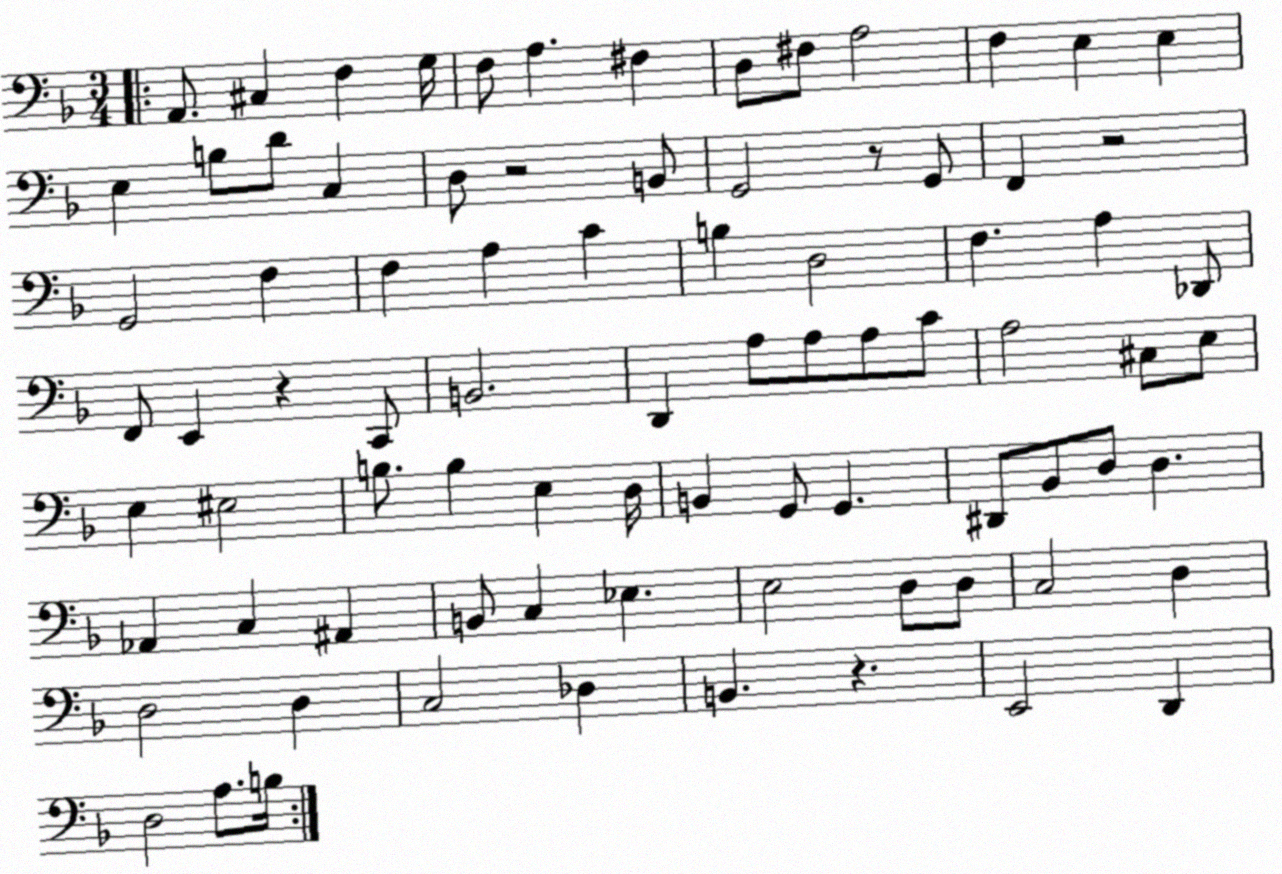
X:1
T:
M:3/4
L:1/8
K:F clef=bass
|: A,,3/2 ^C,2 F,2 G,/2 | F, A,3 ^F,2 | D, ^F, A,4 | F,2 E,2 E,2 |
E,2 =B, D C,2 | D, z4 =B,, | G,,4 z G,, | F,,2 z4 |
G,,4 F,2 | F,2 A,2 C2 | =B,2 D,4 | F,3 A,2 _D,, |
F,, E,,2 z2 C,, | =B,,6 | D,,2 A, A, A, C | A,4 ^C, E, |
E,2 ^E,4 | =B,3/2 =B,2 E,2 D,/2 | =B,,2 G,, G,,3 | ^D,, B,, =D, =D,3 |
_A,,2 C,2 ^A,,2 | =B,, C,2 _E,3 | E,4 D, D, | C,4 D,2 |
D,4 D,2 | C,4 _D,2 | =B,,3 z3 | E,,4 D,,2 |
D,4 A,3/2 =B,/2 :|